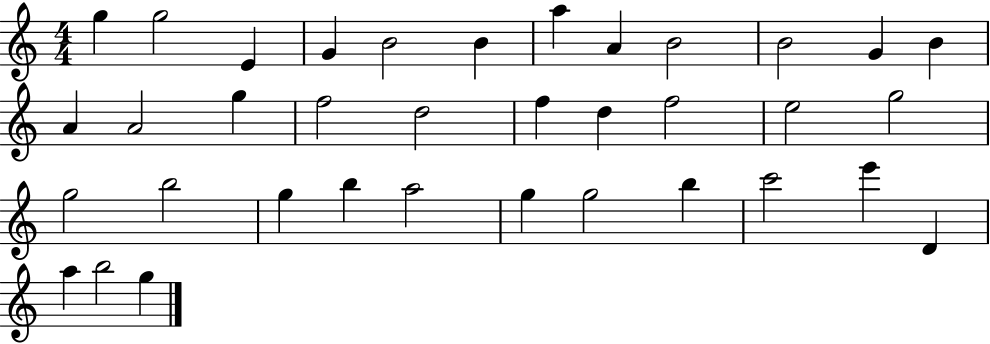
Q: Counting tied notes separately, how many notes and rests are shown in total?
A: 36